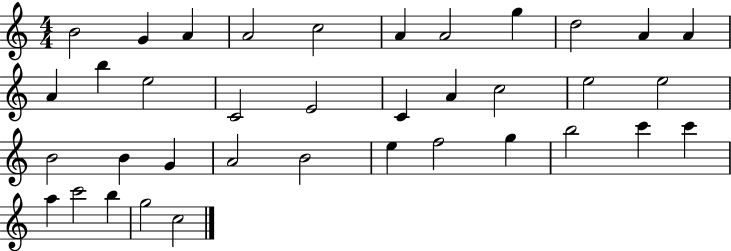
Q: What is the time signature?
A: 4/4